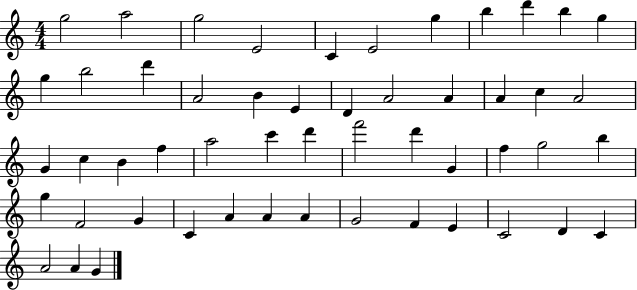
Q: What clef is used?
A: treble